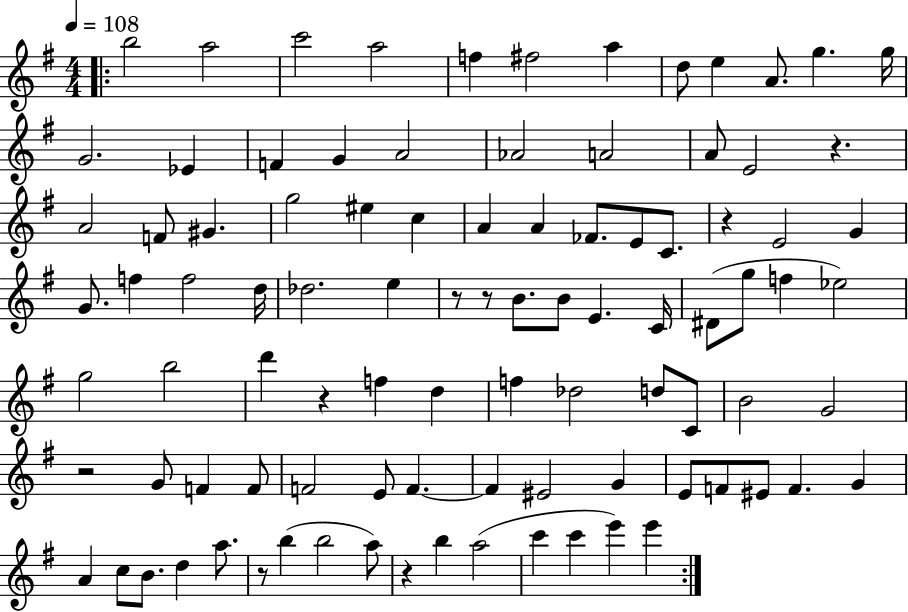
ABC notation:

X:1
T:
M:4/4
L:1/8
Q:1/4=108
K:G
|: b4 a4 | c'4 a4 | =f2 ^f4 a2 | d e2 A3/2 g3 g/2 |
G6 _E2 | =F2 G2 A4 | _A4 =A4 | A E4 z3 |
A4 =F ^G3 | g4 ^e2 c2 | A2 A2 _F3/2 E C3/2 | z2 E4 G2 |
G3/2 =f2 =f4 d/2 | _d6 e2 | z z B3/2 B E3 C/2 | (^D g =f2 _e4) |
g4 b4 | d'2 z2 =f2 d2 | =f2 _d4 =d C | B4 G4 |
z4 G =F2 =F | =F4 E =F3- | =F2 ^E4 G2 | E =F ^E =F3 G2 |
A2 c B3/2 d2 a3/2 | z (b2 b4 a) | z2 b2 (a4 | c'2 c'2 e'2) e'2 :|